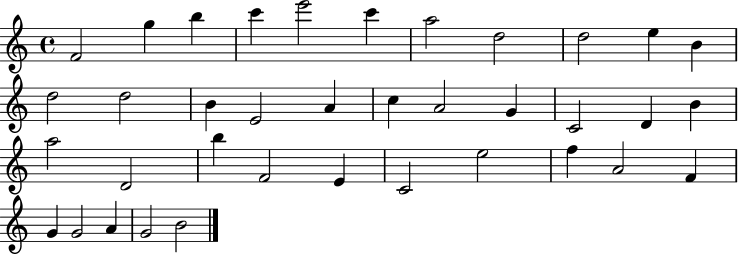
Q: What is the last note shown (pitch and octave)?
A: B4